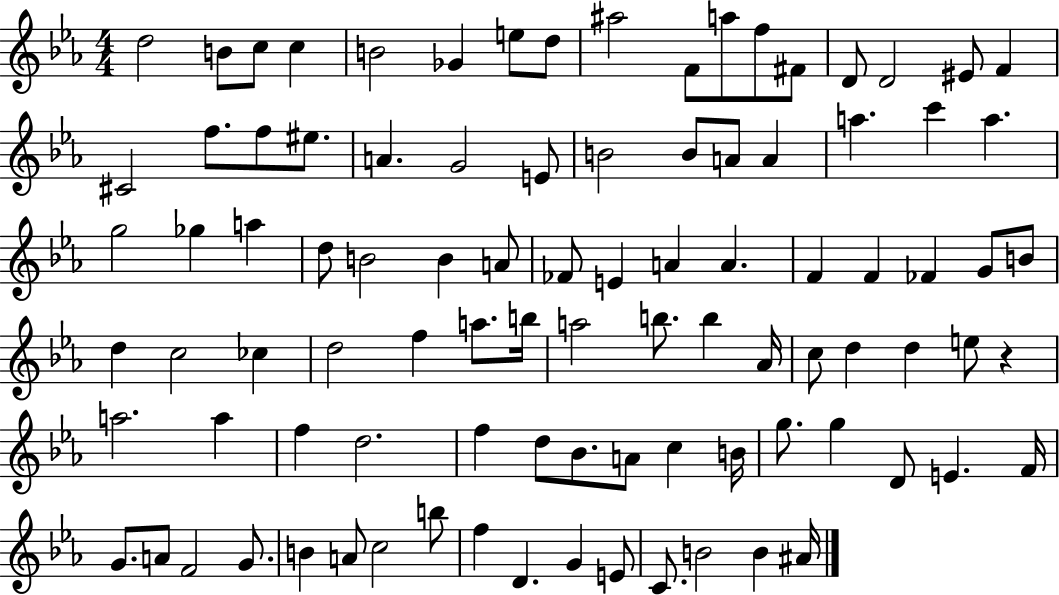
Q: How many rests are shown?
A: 1